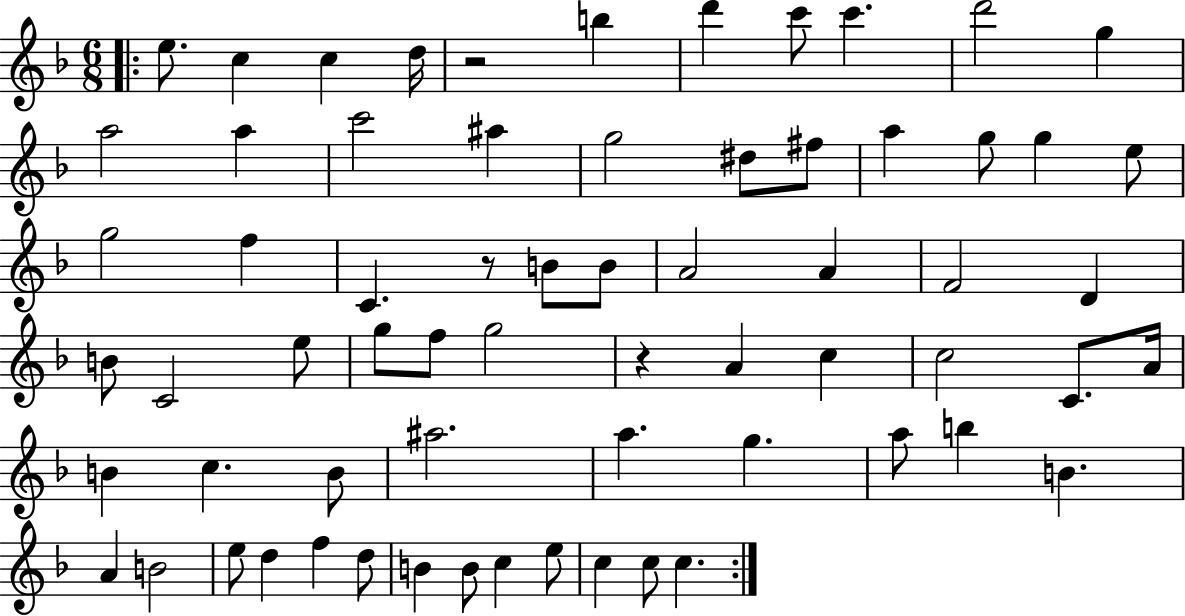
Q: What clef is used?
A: treble